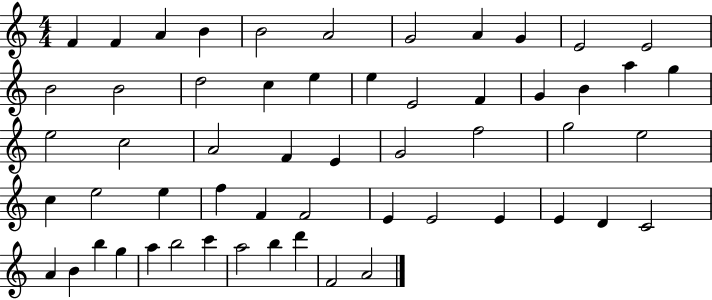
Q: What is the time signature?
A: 4/4